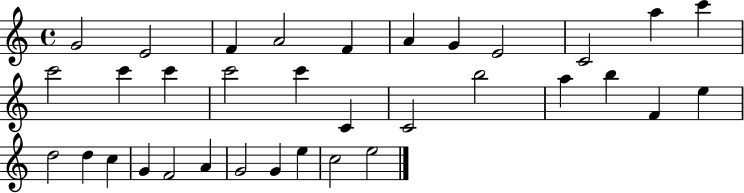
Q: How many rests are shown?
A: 0